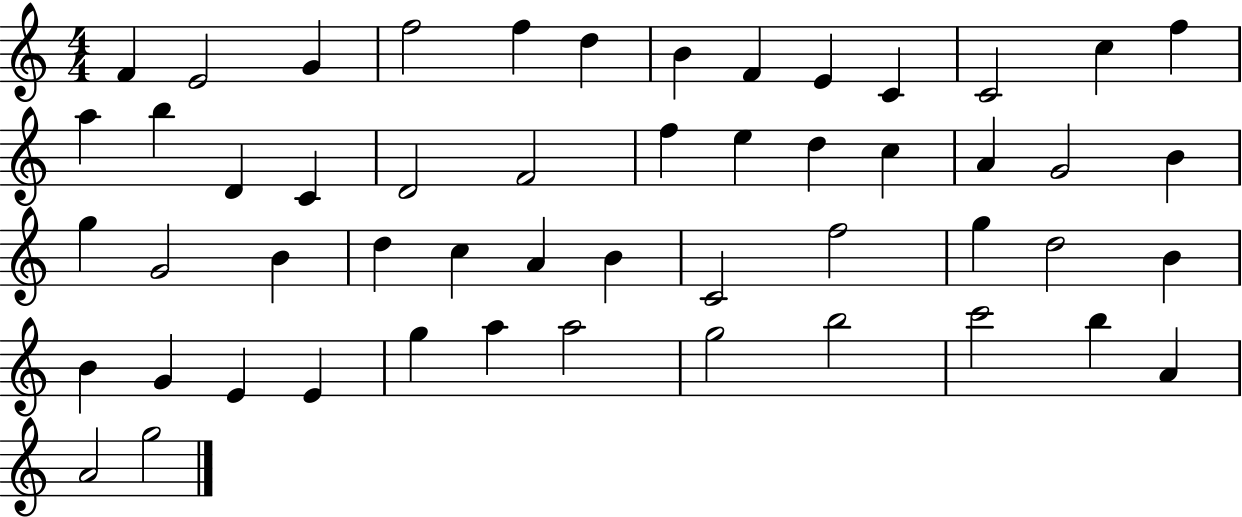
X:1
T:
M:4/4
L:1/8
K:C
F2 E4 G2 | f4 f2 d2 | B2 F2 E2 C2 | C4 c2 f2 |
a2 b2 D2 C2 | D4 F4 | f2 e2 d2 c2 | A2 G4 B2 |
g2 G4 B2 | d2 c2 A2 B2 | C4 f4 | g2 d4 B2 |
B2 G2 E2 E2 | g2 a2 a4 | g4 b4 | c'4 b2 A2 |
A4 g4 |]